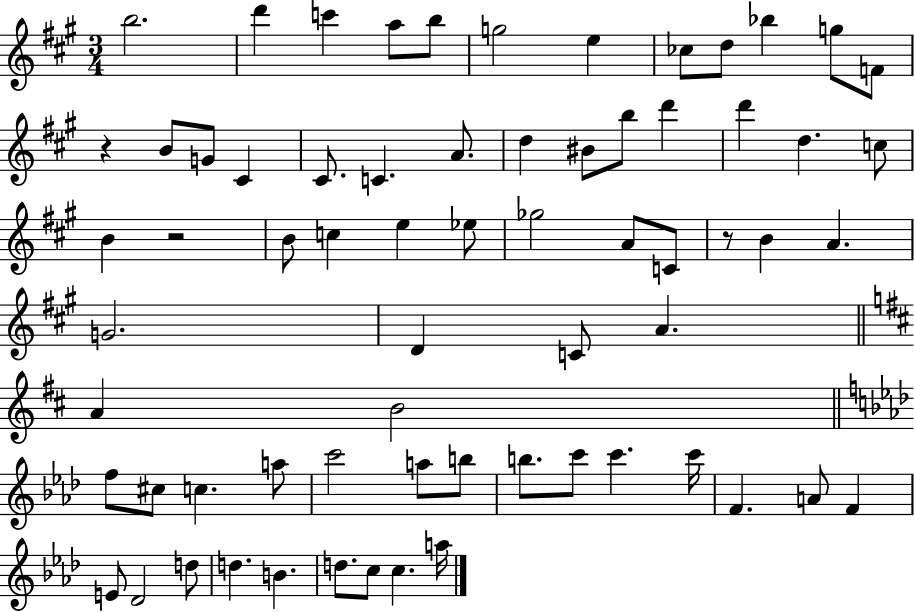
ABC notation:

X:1
T:
M:3/4
L:1/8
K:A
b6 | d'2 =c'2 a b | =g4 e2 | _c d _b2 =g =F |
z2 B =G C2 | C3/2 =C3 A3/2 | d2 ^B =b d'2 | d'2 d3 =c |
B2 z4 | B =c2 e2 _e | _g4 A =C | z B2 A3 |
=G6 | D2 =C A3 ||
K:Bm
A2 B4 ||
K:Ab
f ^c =c3 =a | c'4 =a =b | =b3/2 c' c'3 c'/2 | F3 =A F2 |
=E D4 =d | =d3 =B3 | =d3/2 c c3 =a/2 |]